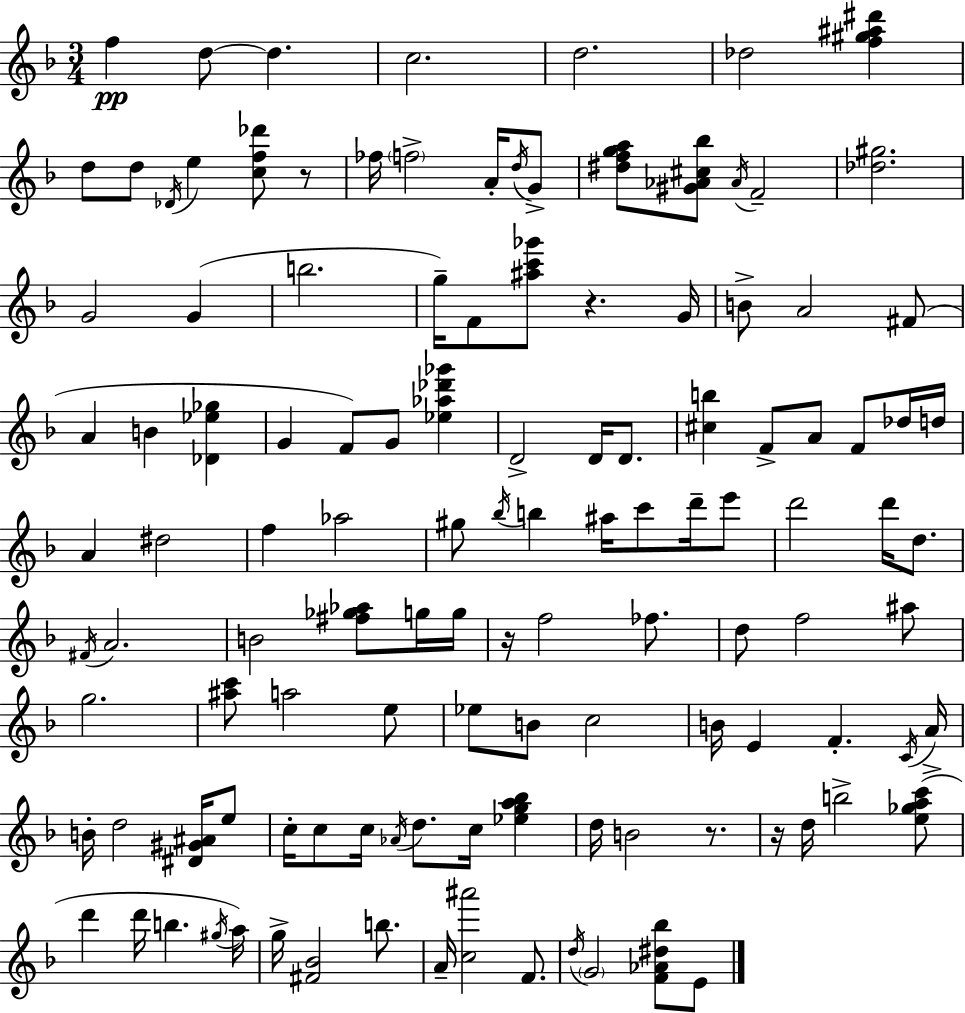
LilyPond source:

{
  \clef treble
  \numericTimeSignature
  \time 3/4
  \key f \major
  f''4\pp d''8~ d''4. | c''2. | d''2. | des''2 <f'' gis'' ais'' dis'''>4 | \break d''8 d''8 \acciaccatura { des'16 } e''4 <c'' f'' des'''>8 r8 | fes''16 \parenthesize f''2-> a'16-. \acciaccatura { d''16 } g'8-> | <dis'' f'' g'' a''>8 <gis' aes' cis'' bes''>8 \acciaccatura { aes'16 } f'2-- | <des'' gis''>2. | \break g'2 g'4( | b''2. | g''16--) f'8 <ais'' c''' ges'''>8 r4. g'16 | b'8-> a'2 fis'8( | \break a'4 b'4 <des' ees'' ges''>4 | g'4 f'8) g'8 <ees'' aes'' des''' ges'''>4 | d'2-> d'16 d'8. | <cis'' b''>4 f'8-> a'8 f'8 des''16 d''16 | \break a'4 dis''2 | f''4 aes''2 | gis''8 \acciaccatura { bes''16 } b''4 ais''16 c'''8 d'''16-- e'''8 | d'''2 d'''16 d''8. | \break \acciaccatura { fis'16 } a'2. | b'2 <fis'' ges'' aes''>8 g''16 g''16 | r16 f''2 fes''8. | d''8 f''2 ais''8 | \break g''2. | <ais'' c'''>8 a''2 e''8 | ees''8 b'8 c''2 | b'16 e'4 f'4.-. \acciaccatura { c'16 } a'16-> | \break b'16-. d''2 <dis' gis' ais'>16 e''8 | c''16-. c''8 c''16 \acciaccatura { aes'16 } d''8. c''16 <ees'' g'' a'' bes''>4 | d''16 b'2 r8. | r16 d''16 b''2-> <e'' ges'' a'' c'''>8( | \break d'''4 d'''16 b''4. \acciaccatura { gis''16 } a''16) | g''16-> <fis' bes'>2 b''8. | a'16-- <c'' ais'''>2 f'8. | \acciaccatura { d''16 } \parenthesize g'2 <f' aes' dis'' bes''>8 e'8 | \break \bar "|."
}